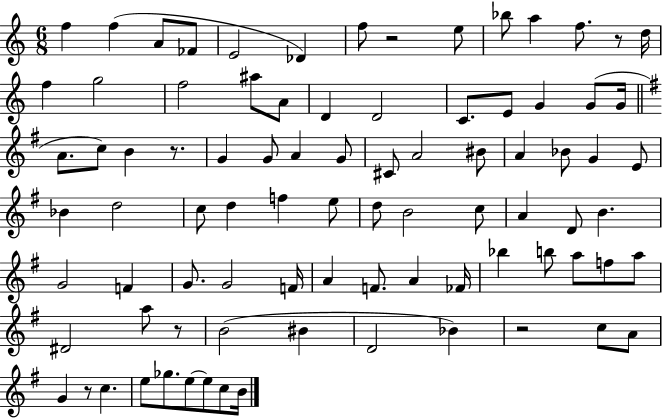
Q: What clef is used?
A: treble